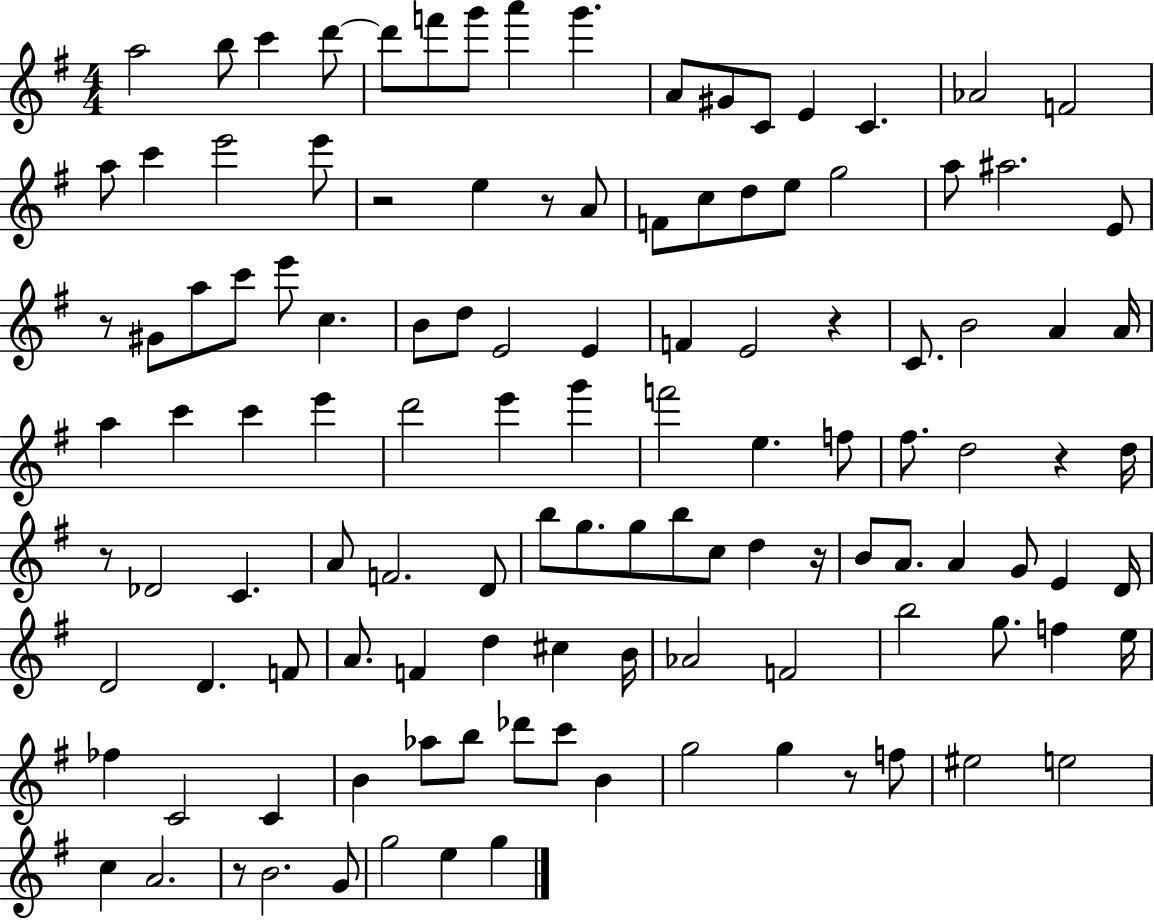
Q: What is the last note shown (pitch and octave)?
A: G5